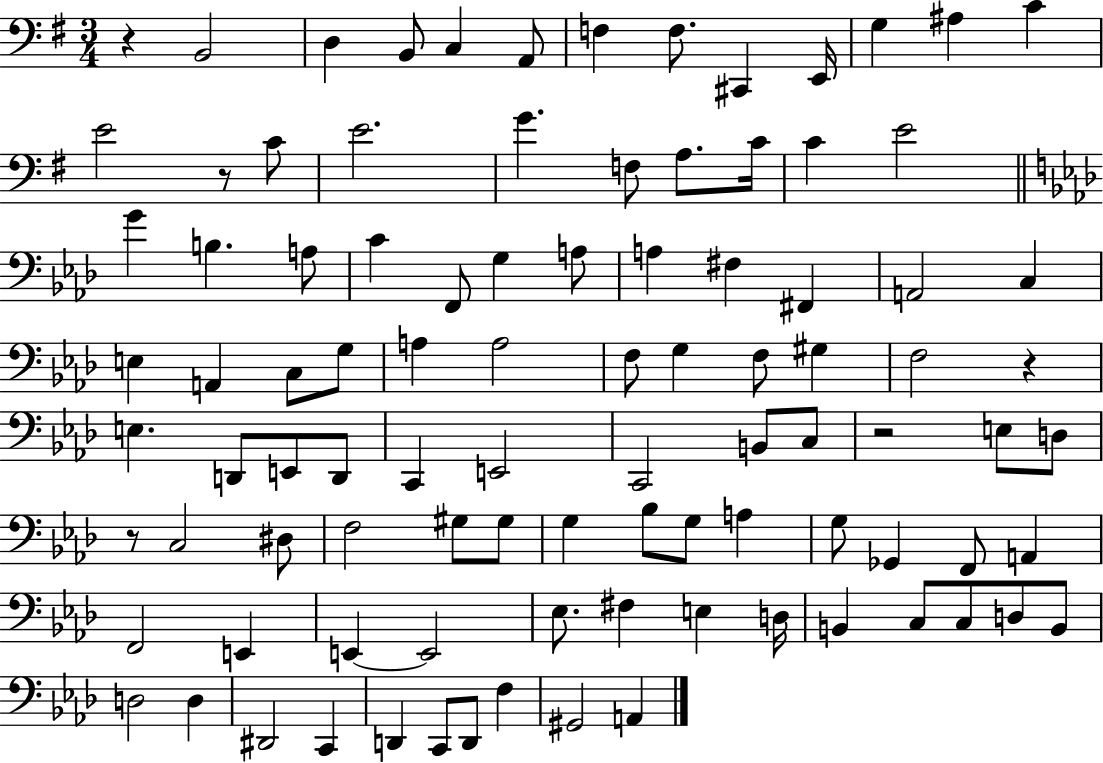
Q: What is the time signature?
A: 3/4